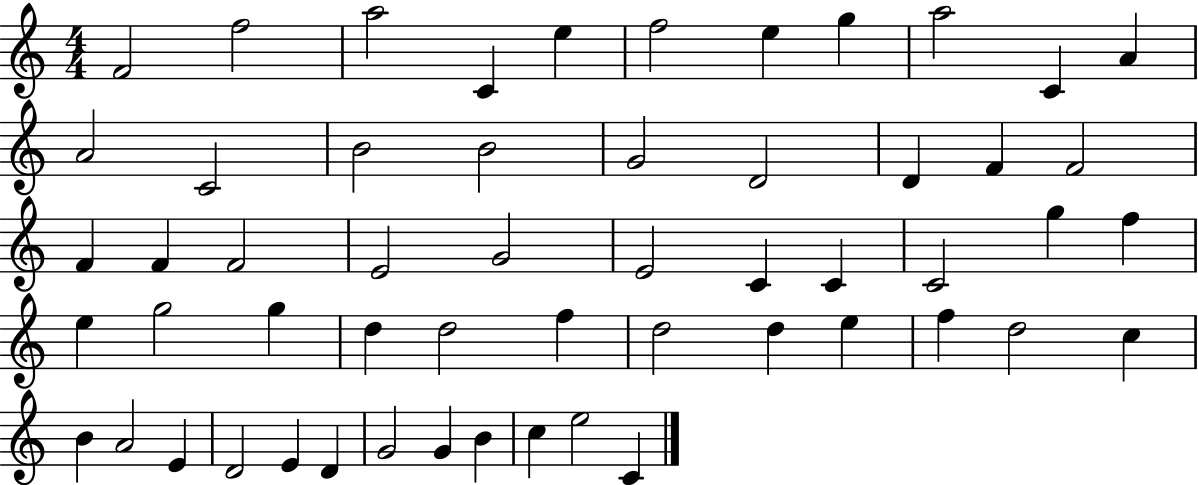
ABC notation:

X:1
T:
M:4/4
L:1/8
K:C
F4 f4 | a4 C2 e2 | f4 e2 g2 | a4 C2 A2 |
A4 C4 | B4 B4 | G4 D4 | D2 F2 F4 |
F2 F2 F4 | E4 G4 | E4 C2 C2 | C4 g2 f2 |
e2 g4 g2 | d2 d4 f2 | d4 d2 e2 | f2 d4 c2 |
B2 A4 E2 | D4 E2 D2 | G4 G2 B2 | c2 e4 C2 |]